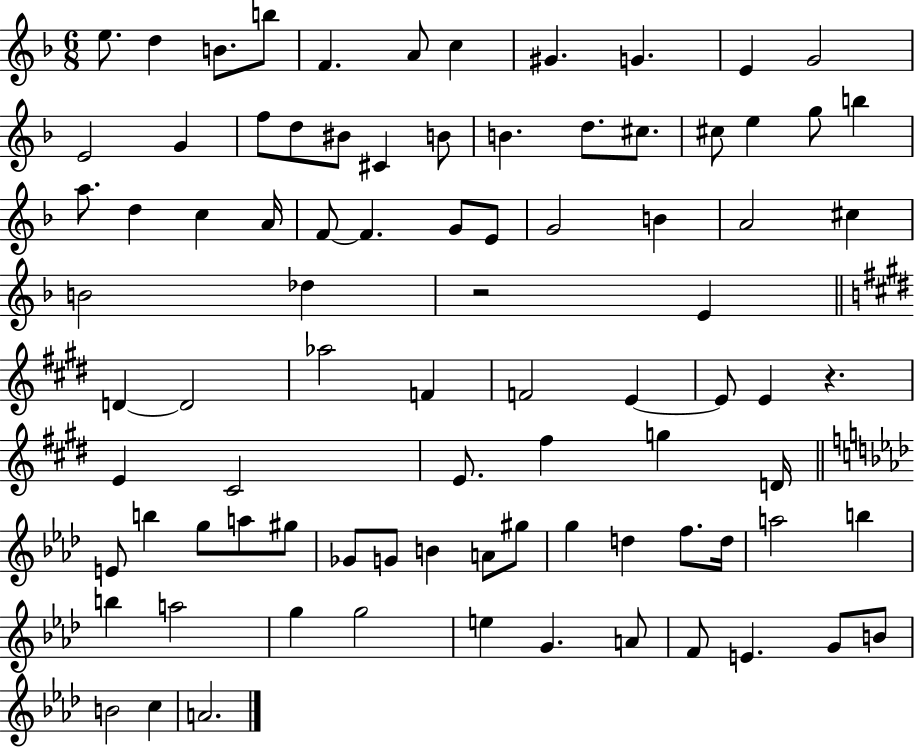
E5/e. D5/q B4/e. B5/e F4/q. A4/e C5/q G#4/q. G4/q. E4/q G4/h E4/h G4/q F5/e D5/e B#4/e C#4/q B4/e B4/q. D5/e. C#5/e. C#5/e E5/q G5/e B5/q A5/e. D5/q C5/q A4/s F4/e F4/q. G4/e E4/e G4/h B4/q A4/h C#5/q B4/h Db5/q R/h E4/q D4/q D4/h Ab5/h F4/q F4/h E4/q E4/e E4/q R/q. E4/q C#4/h E4/e. F#5/q G5/q D4/s E4/e B5/q G5/e A5/e G#5/e Gb4/e G4/e B4/q A4/e G#5/e G5/q D5/q F5/e. D5/s A5/h B5/q B5/q A5/h G5/q G5/h E5/q G4/q. A4/e F4/e E4/q. G4/e B4/e B4/h C5/q A4/h.